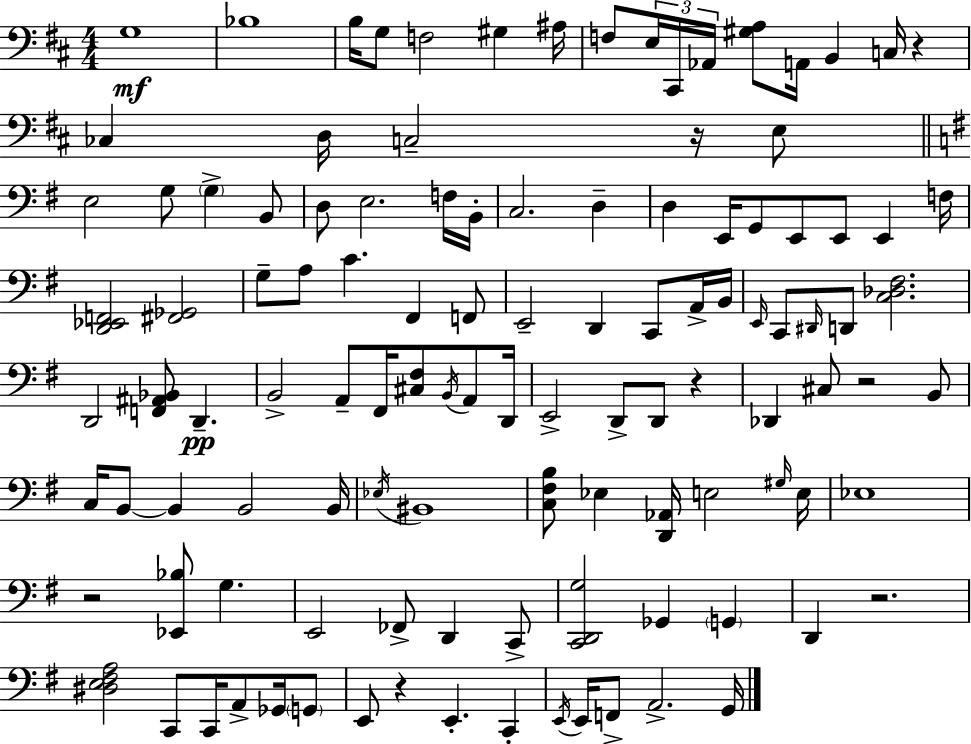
G3/w Bb3/w B3/s G3/e F3/h G#3/q A#3/s F3/e 3(E3/s C#2/s Ab2/s) [G#3,A3]/e A2/s B2/q C3/s R/q Cb3/q D3/s C3/h R/s E3/e E3/h G3/e G3/q B2/e D3/e E3/h. F3/s B2/s C3/h. D3/q D3/q E2/s G2/e E2/e E2/e E2/q F3/s [D2,Eb2,F2]/h [F#2,Gb2]/h G3/e A3/e C4/q. F#2/q F2/e E2/h D2/q C2/e A2/s B2/s {E2/s} C2/e {D#2/s} D2/e [C3,Db3,F#3]/h. D2/h [F2,A#2,Bb2]/e D2/q. B2/h A2/e F#2/s [C#3,F#3]/e {B2/s} A2/e D2/s E2/h D2/e D2/e R/q Db2/q C#3/e R/h B2/e C3/s B2/e B2/q B2/h B2/s {Eb3/s} B#2/w [C3,F#3,B3]/e Eb3/q [D2,Ab2]/s E3/h {G#3/s} E3/s Eb3/w R/h [Eb2,Bb3]/e G3/q. E2/h Fb2/e D2/q C2/e [C2,D2,G3]/h Gb2/q G2/q D2/q R/h. [D#3,E3,F#3,A3]/h C2/e C2/s A2/e Gb2/s G2/e E2/e R/q E2/q. C2/q {E2/s} E2/s F2/e A2/h. G2/s